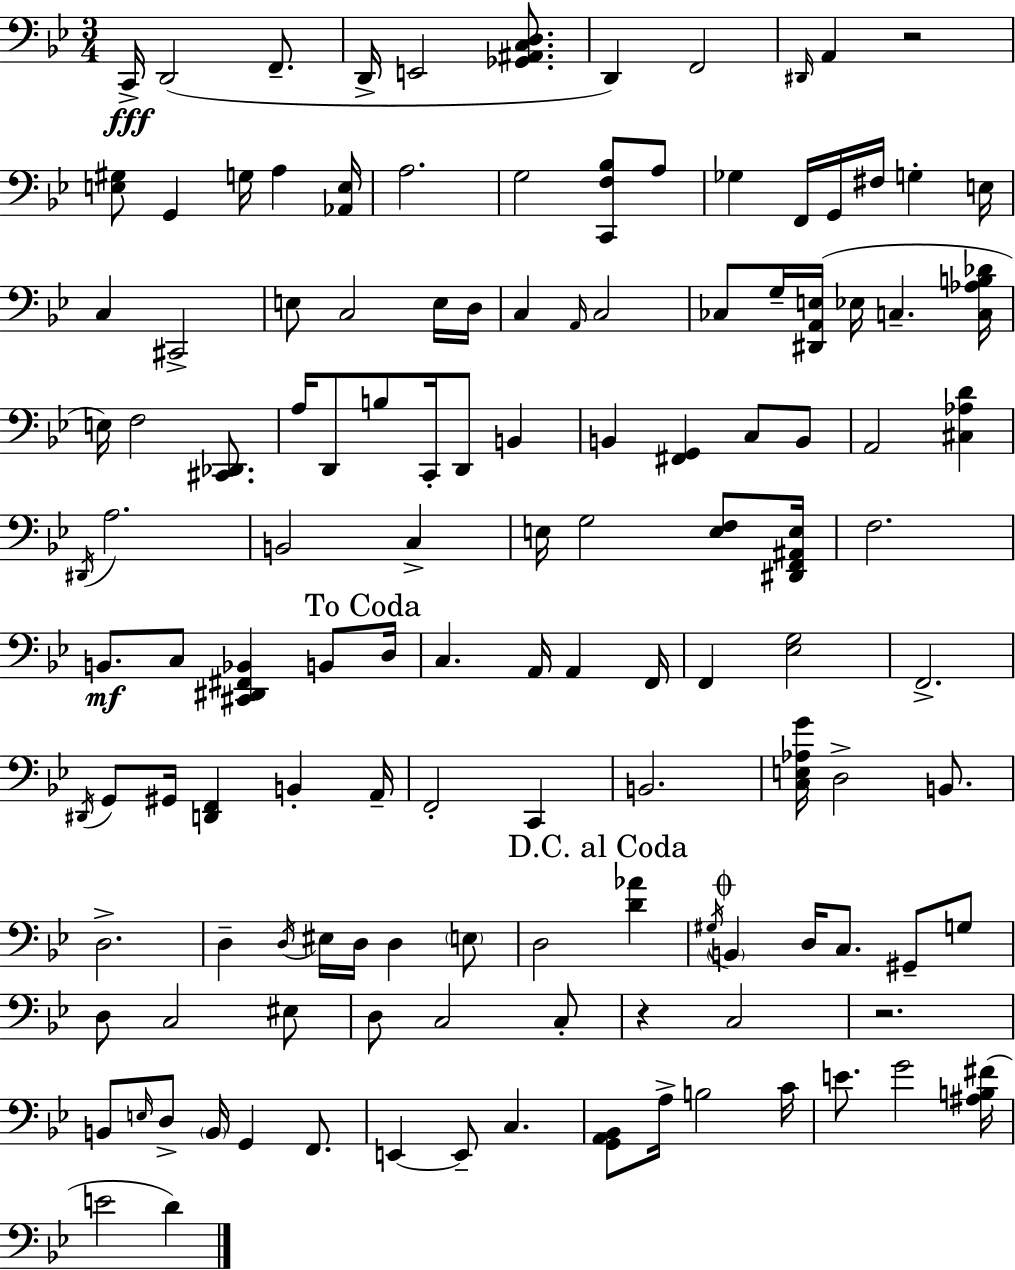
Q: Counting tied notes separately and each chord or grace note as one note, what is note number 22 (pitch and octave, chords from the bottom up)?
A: G2